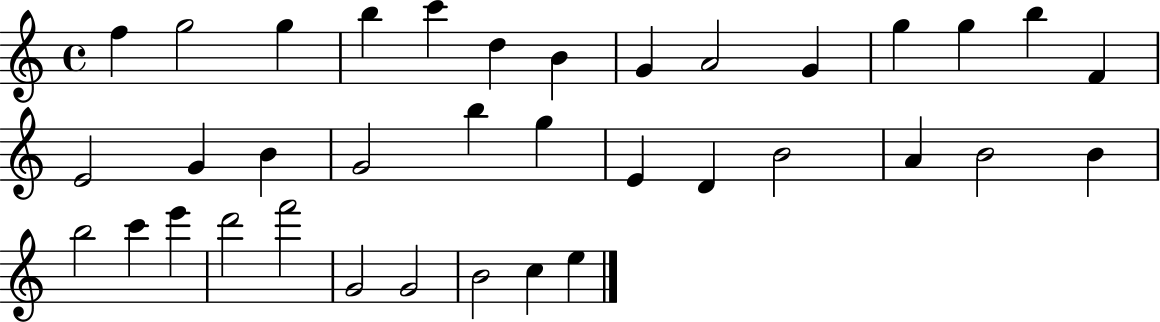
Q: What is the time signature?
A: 4/4